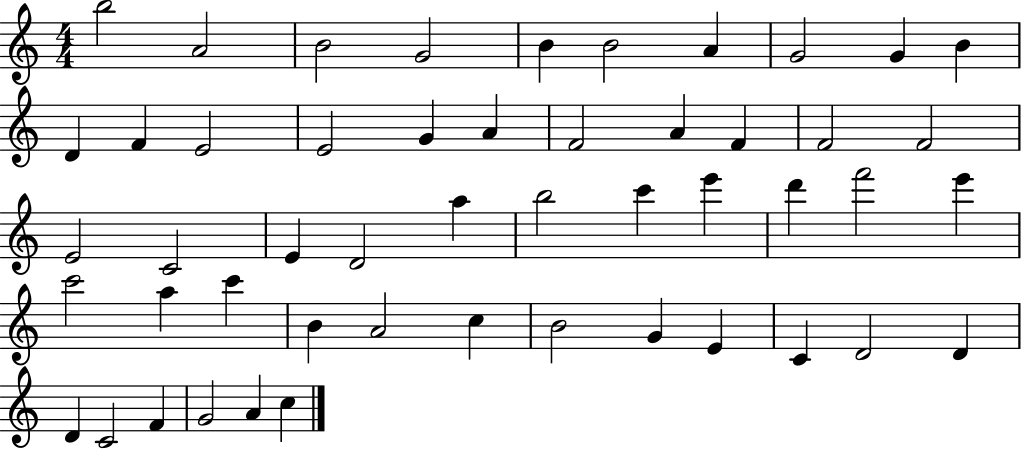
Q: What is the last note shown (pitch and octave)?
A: C5